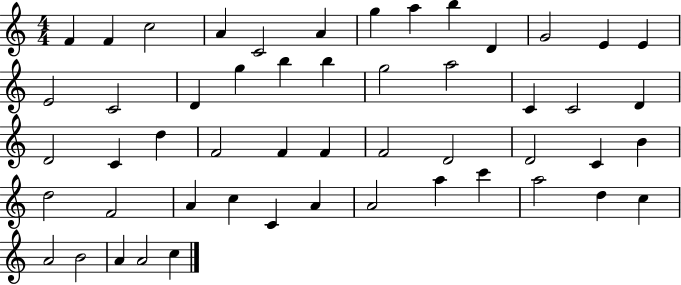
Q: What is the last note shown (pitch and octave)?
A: C5